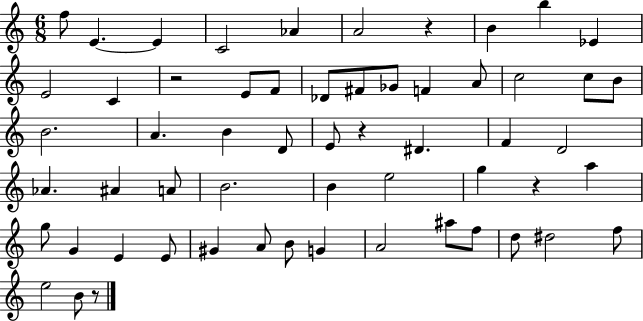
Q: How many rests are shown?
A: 5